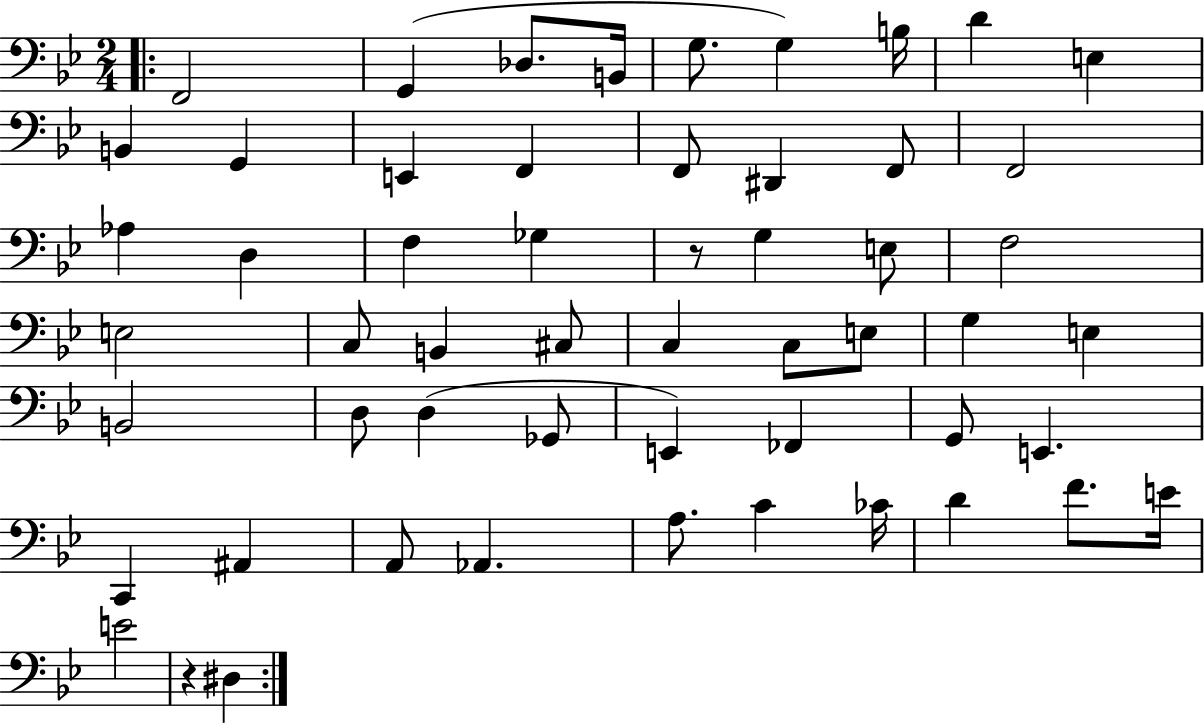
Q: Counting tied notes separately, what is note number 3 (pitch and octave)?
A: Db3